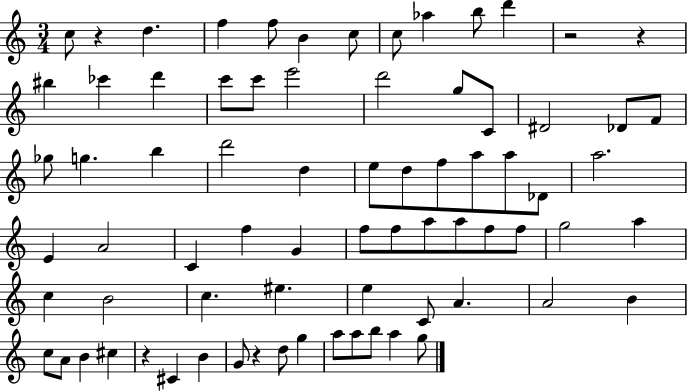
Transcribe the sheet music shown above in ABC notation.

X:1
T:
M:3/4
L:1/8
K:C
c z2 d3 | f2 f B2 c | c _a2 b d'2 | z4 z2 |
^b2 _c'2 d'2 | c' c' e'4 | d'4 g C | ^D4 _D F |
_g =g3 b2 | d'4 d2 | e d f a a _D | a6 |
E2 A4 | C2 f2 G2 | f f a a f f | g4 a2 |
c2 B4 | c3 ^e3 | e2 C A3 | A4 B2 |
c A B2 ^c2 | z2 ^C2 B2 | G z2 d g2 | a a b a2 g |]